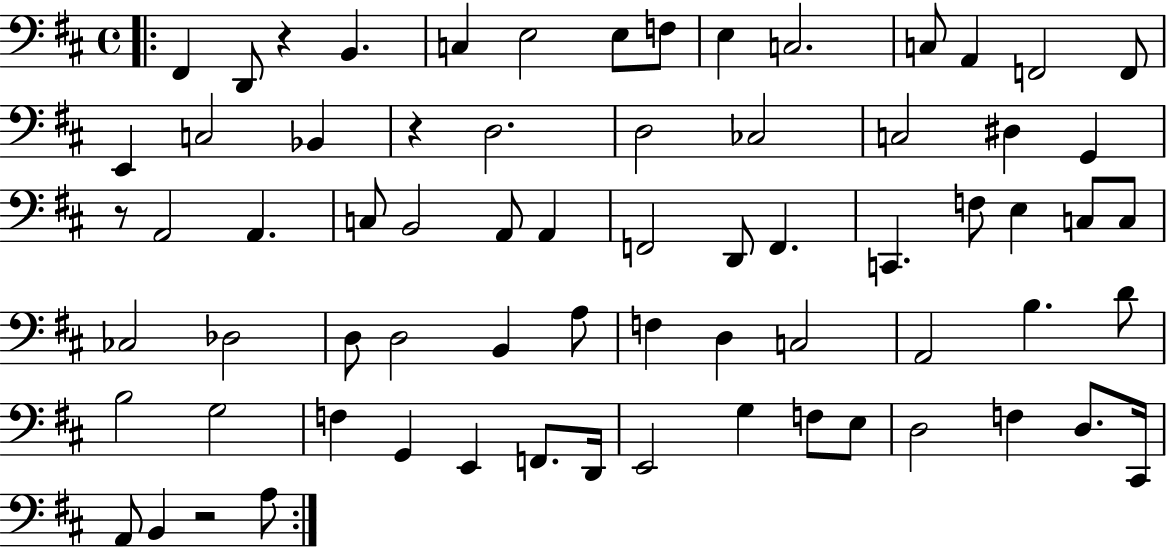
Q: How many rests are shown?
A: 4